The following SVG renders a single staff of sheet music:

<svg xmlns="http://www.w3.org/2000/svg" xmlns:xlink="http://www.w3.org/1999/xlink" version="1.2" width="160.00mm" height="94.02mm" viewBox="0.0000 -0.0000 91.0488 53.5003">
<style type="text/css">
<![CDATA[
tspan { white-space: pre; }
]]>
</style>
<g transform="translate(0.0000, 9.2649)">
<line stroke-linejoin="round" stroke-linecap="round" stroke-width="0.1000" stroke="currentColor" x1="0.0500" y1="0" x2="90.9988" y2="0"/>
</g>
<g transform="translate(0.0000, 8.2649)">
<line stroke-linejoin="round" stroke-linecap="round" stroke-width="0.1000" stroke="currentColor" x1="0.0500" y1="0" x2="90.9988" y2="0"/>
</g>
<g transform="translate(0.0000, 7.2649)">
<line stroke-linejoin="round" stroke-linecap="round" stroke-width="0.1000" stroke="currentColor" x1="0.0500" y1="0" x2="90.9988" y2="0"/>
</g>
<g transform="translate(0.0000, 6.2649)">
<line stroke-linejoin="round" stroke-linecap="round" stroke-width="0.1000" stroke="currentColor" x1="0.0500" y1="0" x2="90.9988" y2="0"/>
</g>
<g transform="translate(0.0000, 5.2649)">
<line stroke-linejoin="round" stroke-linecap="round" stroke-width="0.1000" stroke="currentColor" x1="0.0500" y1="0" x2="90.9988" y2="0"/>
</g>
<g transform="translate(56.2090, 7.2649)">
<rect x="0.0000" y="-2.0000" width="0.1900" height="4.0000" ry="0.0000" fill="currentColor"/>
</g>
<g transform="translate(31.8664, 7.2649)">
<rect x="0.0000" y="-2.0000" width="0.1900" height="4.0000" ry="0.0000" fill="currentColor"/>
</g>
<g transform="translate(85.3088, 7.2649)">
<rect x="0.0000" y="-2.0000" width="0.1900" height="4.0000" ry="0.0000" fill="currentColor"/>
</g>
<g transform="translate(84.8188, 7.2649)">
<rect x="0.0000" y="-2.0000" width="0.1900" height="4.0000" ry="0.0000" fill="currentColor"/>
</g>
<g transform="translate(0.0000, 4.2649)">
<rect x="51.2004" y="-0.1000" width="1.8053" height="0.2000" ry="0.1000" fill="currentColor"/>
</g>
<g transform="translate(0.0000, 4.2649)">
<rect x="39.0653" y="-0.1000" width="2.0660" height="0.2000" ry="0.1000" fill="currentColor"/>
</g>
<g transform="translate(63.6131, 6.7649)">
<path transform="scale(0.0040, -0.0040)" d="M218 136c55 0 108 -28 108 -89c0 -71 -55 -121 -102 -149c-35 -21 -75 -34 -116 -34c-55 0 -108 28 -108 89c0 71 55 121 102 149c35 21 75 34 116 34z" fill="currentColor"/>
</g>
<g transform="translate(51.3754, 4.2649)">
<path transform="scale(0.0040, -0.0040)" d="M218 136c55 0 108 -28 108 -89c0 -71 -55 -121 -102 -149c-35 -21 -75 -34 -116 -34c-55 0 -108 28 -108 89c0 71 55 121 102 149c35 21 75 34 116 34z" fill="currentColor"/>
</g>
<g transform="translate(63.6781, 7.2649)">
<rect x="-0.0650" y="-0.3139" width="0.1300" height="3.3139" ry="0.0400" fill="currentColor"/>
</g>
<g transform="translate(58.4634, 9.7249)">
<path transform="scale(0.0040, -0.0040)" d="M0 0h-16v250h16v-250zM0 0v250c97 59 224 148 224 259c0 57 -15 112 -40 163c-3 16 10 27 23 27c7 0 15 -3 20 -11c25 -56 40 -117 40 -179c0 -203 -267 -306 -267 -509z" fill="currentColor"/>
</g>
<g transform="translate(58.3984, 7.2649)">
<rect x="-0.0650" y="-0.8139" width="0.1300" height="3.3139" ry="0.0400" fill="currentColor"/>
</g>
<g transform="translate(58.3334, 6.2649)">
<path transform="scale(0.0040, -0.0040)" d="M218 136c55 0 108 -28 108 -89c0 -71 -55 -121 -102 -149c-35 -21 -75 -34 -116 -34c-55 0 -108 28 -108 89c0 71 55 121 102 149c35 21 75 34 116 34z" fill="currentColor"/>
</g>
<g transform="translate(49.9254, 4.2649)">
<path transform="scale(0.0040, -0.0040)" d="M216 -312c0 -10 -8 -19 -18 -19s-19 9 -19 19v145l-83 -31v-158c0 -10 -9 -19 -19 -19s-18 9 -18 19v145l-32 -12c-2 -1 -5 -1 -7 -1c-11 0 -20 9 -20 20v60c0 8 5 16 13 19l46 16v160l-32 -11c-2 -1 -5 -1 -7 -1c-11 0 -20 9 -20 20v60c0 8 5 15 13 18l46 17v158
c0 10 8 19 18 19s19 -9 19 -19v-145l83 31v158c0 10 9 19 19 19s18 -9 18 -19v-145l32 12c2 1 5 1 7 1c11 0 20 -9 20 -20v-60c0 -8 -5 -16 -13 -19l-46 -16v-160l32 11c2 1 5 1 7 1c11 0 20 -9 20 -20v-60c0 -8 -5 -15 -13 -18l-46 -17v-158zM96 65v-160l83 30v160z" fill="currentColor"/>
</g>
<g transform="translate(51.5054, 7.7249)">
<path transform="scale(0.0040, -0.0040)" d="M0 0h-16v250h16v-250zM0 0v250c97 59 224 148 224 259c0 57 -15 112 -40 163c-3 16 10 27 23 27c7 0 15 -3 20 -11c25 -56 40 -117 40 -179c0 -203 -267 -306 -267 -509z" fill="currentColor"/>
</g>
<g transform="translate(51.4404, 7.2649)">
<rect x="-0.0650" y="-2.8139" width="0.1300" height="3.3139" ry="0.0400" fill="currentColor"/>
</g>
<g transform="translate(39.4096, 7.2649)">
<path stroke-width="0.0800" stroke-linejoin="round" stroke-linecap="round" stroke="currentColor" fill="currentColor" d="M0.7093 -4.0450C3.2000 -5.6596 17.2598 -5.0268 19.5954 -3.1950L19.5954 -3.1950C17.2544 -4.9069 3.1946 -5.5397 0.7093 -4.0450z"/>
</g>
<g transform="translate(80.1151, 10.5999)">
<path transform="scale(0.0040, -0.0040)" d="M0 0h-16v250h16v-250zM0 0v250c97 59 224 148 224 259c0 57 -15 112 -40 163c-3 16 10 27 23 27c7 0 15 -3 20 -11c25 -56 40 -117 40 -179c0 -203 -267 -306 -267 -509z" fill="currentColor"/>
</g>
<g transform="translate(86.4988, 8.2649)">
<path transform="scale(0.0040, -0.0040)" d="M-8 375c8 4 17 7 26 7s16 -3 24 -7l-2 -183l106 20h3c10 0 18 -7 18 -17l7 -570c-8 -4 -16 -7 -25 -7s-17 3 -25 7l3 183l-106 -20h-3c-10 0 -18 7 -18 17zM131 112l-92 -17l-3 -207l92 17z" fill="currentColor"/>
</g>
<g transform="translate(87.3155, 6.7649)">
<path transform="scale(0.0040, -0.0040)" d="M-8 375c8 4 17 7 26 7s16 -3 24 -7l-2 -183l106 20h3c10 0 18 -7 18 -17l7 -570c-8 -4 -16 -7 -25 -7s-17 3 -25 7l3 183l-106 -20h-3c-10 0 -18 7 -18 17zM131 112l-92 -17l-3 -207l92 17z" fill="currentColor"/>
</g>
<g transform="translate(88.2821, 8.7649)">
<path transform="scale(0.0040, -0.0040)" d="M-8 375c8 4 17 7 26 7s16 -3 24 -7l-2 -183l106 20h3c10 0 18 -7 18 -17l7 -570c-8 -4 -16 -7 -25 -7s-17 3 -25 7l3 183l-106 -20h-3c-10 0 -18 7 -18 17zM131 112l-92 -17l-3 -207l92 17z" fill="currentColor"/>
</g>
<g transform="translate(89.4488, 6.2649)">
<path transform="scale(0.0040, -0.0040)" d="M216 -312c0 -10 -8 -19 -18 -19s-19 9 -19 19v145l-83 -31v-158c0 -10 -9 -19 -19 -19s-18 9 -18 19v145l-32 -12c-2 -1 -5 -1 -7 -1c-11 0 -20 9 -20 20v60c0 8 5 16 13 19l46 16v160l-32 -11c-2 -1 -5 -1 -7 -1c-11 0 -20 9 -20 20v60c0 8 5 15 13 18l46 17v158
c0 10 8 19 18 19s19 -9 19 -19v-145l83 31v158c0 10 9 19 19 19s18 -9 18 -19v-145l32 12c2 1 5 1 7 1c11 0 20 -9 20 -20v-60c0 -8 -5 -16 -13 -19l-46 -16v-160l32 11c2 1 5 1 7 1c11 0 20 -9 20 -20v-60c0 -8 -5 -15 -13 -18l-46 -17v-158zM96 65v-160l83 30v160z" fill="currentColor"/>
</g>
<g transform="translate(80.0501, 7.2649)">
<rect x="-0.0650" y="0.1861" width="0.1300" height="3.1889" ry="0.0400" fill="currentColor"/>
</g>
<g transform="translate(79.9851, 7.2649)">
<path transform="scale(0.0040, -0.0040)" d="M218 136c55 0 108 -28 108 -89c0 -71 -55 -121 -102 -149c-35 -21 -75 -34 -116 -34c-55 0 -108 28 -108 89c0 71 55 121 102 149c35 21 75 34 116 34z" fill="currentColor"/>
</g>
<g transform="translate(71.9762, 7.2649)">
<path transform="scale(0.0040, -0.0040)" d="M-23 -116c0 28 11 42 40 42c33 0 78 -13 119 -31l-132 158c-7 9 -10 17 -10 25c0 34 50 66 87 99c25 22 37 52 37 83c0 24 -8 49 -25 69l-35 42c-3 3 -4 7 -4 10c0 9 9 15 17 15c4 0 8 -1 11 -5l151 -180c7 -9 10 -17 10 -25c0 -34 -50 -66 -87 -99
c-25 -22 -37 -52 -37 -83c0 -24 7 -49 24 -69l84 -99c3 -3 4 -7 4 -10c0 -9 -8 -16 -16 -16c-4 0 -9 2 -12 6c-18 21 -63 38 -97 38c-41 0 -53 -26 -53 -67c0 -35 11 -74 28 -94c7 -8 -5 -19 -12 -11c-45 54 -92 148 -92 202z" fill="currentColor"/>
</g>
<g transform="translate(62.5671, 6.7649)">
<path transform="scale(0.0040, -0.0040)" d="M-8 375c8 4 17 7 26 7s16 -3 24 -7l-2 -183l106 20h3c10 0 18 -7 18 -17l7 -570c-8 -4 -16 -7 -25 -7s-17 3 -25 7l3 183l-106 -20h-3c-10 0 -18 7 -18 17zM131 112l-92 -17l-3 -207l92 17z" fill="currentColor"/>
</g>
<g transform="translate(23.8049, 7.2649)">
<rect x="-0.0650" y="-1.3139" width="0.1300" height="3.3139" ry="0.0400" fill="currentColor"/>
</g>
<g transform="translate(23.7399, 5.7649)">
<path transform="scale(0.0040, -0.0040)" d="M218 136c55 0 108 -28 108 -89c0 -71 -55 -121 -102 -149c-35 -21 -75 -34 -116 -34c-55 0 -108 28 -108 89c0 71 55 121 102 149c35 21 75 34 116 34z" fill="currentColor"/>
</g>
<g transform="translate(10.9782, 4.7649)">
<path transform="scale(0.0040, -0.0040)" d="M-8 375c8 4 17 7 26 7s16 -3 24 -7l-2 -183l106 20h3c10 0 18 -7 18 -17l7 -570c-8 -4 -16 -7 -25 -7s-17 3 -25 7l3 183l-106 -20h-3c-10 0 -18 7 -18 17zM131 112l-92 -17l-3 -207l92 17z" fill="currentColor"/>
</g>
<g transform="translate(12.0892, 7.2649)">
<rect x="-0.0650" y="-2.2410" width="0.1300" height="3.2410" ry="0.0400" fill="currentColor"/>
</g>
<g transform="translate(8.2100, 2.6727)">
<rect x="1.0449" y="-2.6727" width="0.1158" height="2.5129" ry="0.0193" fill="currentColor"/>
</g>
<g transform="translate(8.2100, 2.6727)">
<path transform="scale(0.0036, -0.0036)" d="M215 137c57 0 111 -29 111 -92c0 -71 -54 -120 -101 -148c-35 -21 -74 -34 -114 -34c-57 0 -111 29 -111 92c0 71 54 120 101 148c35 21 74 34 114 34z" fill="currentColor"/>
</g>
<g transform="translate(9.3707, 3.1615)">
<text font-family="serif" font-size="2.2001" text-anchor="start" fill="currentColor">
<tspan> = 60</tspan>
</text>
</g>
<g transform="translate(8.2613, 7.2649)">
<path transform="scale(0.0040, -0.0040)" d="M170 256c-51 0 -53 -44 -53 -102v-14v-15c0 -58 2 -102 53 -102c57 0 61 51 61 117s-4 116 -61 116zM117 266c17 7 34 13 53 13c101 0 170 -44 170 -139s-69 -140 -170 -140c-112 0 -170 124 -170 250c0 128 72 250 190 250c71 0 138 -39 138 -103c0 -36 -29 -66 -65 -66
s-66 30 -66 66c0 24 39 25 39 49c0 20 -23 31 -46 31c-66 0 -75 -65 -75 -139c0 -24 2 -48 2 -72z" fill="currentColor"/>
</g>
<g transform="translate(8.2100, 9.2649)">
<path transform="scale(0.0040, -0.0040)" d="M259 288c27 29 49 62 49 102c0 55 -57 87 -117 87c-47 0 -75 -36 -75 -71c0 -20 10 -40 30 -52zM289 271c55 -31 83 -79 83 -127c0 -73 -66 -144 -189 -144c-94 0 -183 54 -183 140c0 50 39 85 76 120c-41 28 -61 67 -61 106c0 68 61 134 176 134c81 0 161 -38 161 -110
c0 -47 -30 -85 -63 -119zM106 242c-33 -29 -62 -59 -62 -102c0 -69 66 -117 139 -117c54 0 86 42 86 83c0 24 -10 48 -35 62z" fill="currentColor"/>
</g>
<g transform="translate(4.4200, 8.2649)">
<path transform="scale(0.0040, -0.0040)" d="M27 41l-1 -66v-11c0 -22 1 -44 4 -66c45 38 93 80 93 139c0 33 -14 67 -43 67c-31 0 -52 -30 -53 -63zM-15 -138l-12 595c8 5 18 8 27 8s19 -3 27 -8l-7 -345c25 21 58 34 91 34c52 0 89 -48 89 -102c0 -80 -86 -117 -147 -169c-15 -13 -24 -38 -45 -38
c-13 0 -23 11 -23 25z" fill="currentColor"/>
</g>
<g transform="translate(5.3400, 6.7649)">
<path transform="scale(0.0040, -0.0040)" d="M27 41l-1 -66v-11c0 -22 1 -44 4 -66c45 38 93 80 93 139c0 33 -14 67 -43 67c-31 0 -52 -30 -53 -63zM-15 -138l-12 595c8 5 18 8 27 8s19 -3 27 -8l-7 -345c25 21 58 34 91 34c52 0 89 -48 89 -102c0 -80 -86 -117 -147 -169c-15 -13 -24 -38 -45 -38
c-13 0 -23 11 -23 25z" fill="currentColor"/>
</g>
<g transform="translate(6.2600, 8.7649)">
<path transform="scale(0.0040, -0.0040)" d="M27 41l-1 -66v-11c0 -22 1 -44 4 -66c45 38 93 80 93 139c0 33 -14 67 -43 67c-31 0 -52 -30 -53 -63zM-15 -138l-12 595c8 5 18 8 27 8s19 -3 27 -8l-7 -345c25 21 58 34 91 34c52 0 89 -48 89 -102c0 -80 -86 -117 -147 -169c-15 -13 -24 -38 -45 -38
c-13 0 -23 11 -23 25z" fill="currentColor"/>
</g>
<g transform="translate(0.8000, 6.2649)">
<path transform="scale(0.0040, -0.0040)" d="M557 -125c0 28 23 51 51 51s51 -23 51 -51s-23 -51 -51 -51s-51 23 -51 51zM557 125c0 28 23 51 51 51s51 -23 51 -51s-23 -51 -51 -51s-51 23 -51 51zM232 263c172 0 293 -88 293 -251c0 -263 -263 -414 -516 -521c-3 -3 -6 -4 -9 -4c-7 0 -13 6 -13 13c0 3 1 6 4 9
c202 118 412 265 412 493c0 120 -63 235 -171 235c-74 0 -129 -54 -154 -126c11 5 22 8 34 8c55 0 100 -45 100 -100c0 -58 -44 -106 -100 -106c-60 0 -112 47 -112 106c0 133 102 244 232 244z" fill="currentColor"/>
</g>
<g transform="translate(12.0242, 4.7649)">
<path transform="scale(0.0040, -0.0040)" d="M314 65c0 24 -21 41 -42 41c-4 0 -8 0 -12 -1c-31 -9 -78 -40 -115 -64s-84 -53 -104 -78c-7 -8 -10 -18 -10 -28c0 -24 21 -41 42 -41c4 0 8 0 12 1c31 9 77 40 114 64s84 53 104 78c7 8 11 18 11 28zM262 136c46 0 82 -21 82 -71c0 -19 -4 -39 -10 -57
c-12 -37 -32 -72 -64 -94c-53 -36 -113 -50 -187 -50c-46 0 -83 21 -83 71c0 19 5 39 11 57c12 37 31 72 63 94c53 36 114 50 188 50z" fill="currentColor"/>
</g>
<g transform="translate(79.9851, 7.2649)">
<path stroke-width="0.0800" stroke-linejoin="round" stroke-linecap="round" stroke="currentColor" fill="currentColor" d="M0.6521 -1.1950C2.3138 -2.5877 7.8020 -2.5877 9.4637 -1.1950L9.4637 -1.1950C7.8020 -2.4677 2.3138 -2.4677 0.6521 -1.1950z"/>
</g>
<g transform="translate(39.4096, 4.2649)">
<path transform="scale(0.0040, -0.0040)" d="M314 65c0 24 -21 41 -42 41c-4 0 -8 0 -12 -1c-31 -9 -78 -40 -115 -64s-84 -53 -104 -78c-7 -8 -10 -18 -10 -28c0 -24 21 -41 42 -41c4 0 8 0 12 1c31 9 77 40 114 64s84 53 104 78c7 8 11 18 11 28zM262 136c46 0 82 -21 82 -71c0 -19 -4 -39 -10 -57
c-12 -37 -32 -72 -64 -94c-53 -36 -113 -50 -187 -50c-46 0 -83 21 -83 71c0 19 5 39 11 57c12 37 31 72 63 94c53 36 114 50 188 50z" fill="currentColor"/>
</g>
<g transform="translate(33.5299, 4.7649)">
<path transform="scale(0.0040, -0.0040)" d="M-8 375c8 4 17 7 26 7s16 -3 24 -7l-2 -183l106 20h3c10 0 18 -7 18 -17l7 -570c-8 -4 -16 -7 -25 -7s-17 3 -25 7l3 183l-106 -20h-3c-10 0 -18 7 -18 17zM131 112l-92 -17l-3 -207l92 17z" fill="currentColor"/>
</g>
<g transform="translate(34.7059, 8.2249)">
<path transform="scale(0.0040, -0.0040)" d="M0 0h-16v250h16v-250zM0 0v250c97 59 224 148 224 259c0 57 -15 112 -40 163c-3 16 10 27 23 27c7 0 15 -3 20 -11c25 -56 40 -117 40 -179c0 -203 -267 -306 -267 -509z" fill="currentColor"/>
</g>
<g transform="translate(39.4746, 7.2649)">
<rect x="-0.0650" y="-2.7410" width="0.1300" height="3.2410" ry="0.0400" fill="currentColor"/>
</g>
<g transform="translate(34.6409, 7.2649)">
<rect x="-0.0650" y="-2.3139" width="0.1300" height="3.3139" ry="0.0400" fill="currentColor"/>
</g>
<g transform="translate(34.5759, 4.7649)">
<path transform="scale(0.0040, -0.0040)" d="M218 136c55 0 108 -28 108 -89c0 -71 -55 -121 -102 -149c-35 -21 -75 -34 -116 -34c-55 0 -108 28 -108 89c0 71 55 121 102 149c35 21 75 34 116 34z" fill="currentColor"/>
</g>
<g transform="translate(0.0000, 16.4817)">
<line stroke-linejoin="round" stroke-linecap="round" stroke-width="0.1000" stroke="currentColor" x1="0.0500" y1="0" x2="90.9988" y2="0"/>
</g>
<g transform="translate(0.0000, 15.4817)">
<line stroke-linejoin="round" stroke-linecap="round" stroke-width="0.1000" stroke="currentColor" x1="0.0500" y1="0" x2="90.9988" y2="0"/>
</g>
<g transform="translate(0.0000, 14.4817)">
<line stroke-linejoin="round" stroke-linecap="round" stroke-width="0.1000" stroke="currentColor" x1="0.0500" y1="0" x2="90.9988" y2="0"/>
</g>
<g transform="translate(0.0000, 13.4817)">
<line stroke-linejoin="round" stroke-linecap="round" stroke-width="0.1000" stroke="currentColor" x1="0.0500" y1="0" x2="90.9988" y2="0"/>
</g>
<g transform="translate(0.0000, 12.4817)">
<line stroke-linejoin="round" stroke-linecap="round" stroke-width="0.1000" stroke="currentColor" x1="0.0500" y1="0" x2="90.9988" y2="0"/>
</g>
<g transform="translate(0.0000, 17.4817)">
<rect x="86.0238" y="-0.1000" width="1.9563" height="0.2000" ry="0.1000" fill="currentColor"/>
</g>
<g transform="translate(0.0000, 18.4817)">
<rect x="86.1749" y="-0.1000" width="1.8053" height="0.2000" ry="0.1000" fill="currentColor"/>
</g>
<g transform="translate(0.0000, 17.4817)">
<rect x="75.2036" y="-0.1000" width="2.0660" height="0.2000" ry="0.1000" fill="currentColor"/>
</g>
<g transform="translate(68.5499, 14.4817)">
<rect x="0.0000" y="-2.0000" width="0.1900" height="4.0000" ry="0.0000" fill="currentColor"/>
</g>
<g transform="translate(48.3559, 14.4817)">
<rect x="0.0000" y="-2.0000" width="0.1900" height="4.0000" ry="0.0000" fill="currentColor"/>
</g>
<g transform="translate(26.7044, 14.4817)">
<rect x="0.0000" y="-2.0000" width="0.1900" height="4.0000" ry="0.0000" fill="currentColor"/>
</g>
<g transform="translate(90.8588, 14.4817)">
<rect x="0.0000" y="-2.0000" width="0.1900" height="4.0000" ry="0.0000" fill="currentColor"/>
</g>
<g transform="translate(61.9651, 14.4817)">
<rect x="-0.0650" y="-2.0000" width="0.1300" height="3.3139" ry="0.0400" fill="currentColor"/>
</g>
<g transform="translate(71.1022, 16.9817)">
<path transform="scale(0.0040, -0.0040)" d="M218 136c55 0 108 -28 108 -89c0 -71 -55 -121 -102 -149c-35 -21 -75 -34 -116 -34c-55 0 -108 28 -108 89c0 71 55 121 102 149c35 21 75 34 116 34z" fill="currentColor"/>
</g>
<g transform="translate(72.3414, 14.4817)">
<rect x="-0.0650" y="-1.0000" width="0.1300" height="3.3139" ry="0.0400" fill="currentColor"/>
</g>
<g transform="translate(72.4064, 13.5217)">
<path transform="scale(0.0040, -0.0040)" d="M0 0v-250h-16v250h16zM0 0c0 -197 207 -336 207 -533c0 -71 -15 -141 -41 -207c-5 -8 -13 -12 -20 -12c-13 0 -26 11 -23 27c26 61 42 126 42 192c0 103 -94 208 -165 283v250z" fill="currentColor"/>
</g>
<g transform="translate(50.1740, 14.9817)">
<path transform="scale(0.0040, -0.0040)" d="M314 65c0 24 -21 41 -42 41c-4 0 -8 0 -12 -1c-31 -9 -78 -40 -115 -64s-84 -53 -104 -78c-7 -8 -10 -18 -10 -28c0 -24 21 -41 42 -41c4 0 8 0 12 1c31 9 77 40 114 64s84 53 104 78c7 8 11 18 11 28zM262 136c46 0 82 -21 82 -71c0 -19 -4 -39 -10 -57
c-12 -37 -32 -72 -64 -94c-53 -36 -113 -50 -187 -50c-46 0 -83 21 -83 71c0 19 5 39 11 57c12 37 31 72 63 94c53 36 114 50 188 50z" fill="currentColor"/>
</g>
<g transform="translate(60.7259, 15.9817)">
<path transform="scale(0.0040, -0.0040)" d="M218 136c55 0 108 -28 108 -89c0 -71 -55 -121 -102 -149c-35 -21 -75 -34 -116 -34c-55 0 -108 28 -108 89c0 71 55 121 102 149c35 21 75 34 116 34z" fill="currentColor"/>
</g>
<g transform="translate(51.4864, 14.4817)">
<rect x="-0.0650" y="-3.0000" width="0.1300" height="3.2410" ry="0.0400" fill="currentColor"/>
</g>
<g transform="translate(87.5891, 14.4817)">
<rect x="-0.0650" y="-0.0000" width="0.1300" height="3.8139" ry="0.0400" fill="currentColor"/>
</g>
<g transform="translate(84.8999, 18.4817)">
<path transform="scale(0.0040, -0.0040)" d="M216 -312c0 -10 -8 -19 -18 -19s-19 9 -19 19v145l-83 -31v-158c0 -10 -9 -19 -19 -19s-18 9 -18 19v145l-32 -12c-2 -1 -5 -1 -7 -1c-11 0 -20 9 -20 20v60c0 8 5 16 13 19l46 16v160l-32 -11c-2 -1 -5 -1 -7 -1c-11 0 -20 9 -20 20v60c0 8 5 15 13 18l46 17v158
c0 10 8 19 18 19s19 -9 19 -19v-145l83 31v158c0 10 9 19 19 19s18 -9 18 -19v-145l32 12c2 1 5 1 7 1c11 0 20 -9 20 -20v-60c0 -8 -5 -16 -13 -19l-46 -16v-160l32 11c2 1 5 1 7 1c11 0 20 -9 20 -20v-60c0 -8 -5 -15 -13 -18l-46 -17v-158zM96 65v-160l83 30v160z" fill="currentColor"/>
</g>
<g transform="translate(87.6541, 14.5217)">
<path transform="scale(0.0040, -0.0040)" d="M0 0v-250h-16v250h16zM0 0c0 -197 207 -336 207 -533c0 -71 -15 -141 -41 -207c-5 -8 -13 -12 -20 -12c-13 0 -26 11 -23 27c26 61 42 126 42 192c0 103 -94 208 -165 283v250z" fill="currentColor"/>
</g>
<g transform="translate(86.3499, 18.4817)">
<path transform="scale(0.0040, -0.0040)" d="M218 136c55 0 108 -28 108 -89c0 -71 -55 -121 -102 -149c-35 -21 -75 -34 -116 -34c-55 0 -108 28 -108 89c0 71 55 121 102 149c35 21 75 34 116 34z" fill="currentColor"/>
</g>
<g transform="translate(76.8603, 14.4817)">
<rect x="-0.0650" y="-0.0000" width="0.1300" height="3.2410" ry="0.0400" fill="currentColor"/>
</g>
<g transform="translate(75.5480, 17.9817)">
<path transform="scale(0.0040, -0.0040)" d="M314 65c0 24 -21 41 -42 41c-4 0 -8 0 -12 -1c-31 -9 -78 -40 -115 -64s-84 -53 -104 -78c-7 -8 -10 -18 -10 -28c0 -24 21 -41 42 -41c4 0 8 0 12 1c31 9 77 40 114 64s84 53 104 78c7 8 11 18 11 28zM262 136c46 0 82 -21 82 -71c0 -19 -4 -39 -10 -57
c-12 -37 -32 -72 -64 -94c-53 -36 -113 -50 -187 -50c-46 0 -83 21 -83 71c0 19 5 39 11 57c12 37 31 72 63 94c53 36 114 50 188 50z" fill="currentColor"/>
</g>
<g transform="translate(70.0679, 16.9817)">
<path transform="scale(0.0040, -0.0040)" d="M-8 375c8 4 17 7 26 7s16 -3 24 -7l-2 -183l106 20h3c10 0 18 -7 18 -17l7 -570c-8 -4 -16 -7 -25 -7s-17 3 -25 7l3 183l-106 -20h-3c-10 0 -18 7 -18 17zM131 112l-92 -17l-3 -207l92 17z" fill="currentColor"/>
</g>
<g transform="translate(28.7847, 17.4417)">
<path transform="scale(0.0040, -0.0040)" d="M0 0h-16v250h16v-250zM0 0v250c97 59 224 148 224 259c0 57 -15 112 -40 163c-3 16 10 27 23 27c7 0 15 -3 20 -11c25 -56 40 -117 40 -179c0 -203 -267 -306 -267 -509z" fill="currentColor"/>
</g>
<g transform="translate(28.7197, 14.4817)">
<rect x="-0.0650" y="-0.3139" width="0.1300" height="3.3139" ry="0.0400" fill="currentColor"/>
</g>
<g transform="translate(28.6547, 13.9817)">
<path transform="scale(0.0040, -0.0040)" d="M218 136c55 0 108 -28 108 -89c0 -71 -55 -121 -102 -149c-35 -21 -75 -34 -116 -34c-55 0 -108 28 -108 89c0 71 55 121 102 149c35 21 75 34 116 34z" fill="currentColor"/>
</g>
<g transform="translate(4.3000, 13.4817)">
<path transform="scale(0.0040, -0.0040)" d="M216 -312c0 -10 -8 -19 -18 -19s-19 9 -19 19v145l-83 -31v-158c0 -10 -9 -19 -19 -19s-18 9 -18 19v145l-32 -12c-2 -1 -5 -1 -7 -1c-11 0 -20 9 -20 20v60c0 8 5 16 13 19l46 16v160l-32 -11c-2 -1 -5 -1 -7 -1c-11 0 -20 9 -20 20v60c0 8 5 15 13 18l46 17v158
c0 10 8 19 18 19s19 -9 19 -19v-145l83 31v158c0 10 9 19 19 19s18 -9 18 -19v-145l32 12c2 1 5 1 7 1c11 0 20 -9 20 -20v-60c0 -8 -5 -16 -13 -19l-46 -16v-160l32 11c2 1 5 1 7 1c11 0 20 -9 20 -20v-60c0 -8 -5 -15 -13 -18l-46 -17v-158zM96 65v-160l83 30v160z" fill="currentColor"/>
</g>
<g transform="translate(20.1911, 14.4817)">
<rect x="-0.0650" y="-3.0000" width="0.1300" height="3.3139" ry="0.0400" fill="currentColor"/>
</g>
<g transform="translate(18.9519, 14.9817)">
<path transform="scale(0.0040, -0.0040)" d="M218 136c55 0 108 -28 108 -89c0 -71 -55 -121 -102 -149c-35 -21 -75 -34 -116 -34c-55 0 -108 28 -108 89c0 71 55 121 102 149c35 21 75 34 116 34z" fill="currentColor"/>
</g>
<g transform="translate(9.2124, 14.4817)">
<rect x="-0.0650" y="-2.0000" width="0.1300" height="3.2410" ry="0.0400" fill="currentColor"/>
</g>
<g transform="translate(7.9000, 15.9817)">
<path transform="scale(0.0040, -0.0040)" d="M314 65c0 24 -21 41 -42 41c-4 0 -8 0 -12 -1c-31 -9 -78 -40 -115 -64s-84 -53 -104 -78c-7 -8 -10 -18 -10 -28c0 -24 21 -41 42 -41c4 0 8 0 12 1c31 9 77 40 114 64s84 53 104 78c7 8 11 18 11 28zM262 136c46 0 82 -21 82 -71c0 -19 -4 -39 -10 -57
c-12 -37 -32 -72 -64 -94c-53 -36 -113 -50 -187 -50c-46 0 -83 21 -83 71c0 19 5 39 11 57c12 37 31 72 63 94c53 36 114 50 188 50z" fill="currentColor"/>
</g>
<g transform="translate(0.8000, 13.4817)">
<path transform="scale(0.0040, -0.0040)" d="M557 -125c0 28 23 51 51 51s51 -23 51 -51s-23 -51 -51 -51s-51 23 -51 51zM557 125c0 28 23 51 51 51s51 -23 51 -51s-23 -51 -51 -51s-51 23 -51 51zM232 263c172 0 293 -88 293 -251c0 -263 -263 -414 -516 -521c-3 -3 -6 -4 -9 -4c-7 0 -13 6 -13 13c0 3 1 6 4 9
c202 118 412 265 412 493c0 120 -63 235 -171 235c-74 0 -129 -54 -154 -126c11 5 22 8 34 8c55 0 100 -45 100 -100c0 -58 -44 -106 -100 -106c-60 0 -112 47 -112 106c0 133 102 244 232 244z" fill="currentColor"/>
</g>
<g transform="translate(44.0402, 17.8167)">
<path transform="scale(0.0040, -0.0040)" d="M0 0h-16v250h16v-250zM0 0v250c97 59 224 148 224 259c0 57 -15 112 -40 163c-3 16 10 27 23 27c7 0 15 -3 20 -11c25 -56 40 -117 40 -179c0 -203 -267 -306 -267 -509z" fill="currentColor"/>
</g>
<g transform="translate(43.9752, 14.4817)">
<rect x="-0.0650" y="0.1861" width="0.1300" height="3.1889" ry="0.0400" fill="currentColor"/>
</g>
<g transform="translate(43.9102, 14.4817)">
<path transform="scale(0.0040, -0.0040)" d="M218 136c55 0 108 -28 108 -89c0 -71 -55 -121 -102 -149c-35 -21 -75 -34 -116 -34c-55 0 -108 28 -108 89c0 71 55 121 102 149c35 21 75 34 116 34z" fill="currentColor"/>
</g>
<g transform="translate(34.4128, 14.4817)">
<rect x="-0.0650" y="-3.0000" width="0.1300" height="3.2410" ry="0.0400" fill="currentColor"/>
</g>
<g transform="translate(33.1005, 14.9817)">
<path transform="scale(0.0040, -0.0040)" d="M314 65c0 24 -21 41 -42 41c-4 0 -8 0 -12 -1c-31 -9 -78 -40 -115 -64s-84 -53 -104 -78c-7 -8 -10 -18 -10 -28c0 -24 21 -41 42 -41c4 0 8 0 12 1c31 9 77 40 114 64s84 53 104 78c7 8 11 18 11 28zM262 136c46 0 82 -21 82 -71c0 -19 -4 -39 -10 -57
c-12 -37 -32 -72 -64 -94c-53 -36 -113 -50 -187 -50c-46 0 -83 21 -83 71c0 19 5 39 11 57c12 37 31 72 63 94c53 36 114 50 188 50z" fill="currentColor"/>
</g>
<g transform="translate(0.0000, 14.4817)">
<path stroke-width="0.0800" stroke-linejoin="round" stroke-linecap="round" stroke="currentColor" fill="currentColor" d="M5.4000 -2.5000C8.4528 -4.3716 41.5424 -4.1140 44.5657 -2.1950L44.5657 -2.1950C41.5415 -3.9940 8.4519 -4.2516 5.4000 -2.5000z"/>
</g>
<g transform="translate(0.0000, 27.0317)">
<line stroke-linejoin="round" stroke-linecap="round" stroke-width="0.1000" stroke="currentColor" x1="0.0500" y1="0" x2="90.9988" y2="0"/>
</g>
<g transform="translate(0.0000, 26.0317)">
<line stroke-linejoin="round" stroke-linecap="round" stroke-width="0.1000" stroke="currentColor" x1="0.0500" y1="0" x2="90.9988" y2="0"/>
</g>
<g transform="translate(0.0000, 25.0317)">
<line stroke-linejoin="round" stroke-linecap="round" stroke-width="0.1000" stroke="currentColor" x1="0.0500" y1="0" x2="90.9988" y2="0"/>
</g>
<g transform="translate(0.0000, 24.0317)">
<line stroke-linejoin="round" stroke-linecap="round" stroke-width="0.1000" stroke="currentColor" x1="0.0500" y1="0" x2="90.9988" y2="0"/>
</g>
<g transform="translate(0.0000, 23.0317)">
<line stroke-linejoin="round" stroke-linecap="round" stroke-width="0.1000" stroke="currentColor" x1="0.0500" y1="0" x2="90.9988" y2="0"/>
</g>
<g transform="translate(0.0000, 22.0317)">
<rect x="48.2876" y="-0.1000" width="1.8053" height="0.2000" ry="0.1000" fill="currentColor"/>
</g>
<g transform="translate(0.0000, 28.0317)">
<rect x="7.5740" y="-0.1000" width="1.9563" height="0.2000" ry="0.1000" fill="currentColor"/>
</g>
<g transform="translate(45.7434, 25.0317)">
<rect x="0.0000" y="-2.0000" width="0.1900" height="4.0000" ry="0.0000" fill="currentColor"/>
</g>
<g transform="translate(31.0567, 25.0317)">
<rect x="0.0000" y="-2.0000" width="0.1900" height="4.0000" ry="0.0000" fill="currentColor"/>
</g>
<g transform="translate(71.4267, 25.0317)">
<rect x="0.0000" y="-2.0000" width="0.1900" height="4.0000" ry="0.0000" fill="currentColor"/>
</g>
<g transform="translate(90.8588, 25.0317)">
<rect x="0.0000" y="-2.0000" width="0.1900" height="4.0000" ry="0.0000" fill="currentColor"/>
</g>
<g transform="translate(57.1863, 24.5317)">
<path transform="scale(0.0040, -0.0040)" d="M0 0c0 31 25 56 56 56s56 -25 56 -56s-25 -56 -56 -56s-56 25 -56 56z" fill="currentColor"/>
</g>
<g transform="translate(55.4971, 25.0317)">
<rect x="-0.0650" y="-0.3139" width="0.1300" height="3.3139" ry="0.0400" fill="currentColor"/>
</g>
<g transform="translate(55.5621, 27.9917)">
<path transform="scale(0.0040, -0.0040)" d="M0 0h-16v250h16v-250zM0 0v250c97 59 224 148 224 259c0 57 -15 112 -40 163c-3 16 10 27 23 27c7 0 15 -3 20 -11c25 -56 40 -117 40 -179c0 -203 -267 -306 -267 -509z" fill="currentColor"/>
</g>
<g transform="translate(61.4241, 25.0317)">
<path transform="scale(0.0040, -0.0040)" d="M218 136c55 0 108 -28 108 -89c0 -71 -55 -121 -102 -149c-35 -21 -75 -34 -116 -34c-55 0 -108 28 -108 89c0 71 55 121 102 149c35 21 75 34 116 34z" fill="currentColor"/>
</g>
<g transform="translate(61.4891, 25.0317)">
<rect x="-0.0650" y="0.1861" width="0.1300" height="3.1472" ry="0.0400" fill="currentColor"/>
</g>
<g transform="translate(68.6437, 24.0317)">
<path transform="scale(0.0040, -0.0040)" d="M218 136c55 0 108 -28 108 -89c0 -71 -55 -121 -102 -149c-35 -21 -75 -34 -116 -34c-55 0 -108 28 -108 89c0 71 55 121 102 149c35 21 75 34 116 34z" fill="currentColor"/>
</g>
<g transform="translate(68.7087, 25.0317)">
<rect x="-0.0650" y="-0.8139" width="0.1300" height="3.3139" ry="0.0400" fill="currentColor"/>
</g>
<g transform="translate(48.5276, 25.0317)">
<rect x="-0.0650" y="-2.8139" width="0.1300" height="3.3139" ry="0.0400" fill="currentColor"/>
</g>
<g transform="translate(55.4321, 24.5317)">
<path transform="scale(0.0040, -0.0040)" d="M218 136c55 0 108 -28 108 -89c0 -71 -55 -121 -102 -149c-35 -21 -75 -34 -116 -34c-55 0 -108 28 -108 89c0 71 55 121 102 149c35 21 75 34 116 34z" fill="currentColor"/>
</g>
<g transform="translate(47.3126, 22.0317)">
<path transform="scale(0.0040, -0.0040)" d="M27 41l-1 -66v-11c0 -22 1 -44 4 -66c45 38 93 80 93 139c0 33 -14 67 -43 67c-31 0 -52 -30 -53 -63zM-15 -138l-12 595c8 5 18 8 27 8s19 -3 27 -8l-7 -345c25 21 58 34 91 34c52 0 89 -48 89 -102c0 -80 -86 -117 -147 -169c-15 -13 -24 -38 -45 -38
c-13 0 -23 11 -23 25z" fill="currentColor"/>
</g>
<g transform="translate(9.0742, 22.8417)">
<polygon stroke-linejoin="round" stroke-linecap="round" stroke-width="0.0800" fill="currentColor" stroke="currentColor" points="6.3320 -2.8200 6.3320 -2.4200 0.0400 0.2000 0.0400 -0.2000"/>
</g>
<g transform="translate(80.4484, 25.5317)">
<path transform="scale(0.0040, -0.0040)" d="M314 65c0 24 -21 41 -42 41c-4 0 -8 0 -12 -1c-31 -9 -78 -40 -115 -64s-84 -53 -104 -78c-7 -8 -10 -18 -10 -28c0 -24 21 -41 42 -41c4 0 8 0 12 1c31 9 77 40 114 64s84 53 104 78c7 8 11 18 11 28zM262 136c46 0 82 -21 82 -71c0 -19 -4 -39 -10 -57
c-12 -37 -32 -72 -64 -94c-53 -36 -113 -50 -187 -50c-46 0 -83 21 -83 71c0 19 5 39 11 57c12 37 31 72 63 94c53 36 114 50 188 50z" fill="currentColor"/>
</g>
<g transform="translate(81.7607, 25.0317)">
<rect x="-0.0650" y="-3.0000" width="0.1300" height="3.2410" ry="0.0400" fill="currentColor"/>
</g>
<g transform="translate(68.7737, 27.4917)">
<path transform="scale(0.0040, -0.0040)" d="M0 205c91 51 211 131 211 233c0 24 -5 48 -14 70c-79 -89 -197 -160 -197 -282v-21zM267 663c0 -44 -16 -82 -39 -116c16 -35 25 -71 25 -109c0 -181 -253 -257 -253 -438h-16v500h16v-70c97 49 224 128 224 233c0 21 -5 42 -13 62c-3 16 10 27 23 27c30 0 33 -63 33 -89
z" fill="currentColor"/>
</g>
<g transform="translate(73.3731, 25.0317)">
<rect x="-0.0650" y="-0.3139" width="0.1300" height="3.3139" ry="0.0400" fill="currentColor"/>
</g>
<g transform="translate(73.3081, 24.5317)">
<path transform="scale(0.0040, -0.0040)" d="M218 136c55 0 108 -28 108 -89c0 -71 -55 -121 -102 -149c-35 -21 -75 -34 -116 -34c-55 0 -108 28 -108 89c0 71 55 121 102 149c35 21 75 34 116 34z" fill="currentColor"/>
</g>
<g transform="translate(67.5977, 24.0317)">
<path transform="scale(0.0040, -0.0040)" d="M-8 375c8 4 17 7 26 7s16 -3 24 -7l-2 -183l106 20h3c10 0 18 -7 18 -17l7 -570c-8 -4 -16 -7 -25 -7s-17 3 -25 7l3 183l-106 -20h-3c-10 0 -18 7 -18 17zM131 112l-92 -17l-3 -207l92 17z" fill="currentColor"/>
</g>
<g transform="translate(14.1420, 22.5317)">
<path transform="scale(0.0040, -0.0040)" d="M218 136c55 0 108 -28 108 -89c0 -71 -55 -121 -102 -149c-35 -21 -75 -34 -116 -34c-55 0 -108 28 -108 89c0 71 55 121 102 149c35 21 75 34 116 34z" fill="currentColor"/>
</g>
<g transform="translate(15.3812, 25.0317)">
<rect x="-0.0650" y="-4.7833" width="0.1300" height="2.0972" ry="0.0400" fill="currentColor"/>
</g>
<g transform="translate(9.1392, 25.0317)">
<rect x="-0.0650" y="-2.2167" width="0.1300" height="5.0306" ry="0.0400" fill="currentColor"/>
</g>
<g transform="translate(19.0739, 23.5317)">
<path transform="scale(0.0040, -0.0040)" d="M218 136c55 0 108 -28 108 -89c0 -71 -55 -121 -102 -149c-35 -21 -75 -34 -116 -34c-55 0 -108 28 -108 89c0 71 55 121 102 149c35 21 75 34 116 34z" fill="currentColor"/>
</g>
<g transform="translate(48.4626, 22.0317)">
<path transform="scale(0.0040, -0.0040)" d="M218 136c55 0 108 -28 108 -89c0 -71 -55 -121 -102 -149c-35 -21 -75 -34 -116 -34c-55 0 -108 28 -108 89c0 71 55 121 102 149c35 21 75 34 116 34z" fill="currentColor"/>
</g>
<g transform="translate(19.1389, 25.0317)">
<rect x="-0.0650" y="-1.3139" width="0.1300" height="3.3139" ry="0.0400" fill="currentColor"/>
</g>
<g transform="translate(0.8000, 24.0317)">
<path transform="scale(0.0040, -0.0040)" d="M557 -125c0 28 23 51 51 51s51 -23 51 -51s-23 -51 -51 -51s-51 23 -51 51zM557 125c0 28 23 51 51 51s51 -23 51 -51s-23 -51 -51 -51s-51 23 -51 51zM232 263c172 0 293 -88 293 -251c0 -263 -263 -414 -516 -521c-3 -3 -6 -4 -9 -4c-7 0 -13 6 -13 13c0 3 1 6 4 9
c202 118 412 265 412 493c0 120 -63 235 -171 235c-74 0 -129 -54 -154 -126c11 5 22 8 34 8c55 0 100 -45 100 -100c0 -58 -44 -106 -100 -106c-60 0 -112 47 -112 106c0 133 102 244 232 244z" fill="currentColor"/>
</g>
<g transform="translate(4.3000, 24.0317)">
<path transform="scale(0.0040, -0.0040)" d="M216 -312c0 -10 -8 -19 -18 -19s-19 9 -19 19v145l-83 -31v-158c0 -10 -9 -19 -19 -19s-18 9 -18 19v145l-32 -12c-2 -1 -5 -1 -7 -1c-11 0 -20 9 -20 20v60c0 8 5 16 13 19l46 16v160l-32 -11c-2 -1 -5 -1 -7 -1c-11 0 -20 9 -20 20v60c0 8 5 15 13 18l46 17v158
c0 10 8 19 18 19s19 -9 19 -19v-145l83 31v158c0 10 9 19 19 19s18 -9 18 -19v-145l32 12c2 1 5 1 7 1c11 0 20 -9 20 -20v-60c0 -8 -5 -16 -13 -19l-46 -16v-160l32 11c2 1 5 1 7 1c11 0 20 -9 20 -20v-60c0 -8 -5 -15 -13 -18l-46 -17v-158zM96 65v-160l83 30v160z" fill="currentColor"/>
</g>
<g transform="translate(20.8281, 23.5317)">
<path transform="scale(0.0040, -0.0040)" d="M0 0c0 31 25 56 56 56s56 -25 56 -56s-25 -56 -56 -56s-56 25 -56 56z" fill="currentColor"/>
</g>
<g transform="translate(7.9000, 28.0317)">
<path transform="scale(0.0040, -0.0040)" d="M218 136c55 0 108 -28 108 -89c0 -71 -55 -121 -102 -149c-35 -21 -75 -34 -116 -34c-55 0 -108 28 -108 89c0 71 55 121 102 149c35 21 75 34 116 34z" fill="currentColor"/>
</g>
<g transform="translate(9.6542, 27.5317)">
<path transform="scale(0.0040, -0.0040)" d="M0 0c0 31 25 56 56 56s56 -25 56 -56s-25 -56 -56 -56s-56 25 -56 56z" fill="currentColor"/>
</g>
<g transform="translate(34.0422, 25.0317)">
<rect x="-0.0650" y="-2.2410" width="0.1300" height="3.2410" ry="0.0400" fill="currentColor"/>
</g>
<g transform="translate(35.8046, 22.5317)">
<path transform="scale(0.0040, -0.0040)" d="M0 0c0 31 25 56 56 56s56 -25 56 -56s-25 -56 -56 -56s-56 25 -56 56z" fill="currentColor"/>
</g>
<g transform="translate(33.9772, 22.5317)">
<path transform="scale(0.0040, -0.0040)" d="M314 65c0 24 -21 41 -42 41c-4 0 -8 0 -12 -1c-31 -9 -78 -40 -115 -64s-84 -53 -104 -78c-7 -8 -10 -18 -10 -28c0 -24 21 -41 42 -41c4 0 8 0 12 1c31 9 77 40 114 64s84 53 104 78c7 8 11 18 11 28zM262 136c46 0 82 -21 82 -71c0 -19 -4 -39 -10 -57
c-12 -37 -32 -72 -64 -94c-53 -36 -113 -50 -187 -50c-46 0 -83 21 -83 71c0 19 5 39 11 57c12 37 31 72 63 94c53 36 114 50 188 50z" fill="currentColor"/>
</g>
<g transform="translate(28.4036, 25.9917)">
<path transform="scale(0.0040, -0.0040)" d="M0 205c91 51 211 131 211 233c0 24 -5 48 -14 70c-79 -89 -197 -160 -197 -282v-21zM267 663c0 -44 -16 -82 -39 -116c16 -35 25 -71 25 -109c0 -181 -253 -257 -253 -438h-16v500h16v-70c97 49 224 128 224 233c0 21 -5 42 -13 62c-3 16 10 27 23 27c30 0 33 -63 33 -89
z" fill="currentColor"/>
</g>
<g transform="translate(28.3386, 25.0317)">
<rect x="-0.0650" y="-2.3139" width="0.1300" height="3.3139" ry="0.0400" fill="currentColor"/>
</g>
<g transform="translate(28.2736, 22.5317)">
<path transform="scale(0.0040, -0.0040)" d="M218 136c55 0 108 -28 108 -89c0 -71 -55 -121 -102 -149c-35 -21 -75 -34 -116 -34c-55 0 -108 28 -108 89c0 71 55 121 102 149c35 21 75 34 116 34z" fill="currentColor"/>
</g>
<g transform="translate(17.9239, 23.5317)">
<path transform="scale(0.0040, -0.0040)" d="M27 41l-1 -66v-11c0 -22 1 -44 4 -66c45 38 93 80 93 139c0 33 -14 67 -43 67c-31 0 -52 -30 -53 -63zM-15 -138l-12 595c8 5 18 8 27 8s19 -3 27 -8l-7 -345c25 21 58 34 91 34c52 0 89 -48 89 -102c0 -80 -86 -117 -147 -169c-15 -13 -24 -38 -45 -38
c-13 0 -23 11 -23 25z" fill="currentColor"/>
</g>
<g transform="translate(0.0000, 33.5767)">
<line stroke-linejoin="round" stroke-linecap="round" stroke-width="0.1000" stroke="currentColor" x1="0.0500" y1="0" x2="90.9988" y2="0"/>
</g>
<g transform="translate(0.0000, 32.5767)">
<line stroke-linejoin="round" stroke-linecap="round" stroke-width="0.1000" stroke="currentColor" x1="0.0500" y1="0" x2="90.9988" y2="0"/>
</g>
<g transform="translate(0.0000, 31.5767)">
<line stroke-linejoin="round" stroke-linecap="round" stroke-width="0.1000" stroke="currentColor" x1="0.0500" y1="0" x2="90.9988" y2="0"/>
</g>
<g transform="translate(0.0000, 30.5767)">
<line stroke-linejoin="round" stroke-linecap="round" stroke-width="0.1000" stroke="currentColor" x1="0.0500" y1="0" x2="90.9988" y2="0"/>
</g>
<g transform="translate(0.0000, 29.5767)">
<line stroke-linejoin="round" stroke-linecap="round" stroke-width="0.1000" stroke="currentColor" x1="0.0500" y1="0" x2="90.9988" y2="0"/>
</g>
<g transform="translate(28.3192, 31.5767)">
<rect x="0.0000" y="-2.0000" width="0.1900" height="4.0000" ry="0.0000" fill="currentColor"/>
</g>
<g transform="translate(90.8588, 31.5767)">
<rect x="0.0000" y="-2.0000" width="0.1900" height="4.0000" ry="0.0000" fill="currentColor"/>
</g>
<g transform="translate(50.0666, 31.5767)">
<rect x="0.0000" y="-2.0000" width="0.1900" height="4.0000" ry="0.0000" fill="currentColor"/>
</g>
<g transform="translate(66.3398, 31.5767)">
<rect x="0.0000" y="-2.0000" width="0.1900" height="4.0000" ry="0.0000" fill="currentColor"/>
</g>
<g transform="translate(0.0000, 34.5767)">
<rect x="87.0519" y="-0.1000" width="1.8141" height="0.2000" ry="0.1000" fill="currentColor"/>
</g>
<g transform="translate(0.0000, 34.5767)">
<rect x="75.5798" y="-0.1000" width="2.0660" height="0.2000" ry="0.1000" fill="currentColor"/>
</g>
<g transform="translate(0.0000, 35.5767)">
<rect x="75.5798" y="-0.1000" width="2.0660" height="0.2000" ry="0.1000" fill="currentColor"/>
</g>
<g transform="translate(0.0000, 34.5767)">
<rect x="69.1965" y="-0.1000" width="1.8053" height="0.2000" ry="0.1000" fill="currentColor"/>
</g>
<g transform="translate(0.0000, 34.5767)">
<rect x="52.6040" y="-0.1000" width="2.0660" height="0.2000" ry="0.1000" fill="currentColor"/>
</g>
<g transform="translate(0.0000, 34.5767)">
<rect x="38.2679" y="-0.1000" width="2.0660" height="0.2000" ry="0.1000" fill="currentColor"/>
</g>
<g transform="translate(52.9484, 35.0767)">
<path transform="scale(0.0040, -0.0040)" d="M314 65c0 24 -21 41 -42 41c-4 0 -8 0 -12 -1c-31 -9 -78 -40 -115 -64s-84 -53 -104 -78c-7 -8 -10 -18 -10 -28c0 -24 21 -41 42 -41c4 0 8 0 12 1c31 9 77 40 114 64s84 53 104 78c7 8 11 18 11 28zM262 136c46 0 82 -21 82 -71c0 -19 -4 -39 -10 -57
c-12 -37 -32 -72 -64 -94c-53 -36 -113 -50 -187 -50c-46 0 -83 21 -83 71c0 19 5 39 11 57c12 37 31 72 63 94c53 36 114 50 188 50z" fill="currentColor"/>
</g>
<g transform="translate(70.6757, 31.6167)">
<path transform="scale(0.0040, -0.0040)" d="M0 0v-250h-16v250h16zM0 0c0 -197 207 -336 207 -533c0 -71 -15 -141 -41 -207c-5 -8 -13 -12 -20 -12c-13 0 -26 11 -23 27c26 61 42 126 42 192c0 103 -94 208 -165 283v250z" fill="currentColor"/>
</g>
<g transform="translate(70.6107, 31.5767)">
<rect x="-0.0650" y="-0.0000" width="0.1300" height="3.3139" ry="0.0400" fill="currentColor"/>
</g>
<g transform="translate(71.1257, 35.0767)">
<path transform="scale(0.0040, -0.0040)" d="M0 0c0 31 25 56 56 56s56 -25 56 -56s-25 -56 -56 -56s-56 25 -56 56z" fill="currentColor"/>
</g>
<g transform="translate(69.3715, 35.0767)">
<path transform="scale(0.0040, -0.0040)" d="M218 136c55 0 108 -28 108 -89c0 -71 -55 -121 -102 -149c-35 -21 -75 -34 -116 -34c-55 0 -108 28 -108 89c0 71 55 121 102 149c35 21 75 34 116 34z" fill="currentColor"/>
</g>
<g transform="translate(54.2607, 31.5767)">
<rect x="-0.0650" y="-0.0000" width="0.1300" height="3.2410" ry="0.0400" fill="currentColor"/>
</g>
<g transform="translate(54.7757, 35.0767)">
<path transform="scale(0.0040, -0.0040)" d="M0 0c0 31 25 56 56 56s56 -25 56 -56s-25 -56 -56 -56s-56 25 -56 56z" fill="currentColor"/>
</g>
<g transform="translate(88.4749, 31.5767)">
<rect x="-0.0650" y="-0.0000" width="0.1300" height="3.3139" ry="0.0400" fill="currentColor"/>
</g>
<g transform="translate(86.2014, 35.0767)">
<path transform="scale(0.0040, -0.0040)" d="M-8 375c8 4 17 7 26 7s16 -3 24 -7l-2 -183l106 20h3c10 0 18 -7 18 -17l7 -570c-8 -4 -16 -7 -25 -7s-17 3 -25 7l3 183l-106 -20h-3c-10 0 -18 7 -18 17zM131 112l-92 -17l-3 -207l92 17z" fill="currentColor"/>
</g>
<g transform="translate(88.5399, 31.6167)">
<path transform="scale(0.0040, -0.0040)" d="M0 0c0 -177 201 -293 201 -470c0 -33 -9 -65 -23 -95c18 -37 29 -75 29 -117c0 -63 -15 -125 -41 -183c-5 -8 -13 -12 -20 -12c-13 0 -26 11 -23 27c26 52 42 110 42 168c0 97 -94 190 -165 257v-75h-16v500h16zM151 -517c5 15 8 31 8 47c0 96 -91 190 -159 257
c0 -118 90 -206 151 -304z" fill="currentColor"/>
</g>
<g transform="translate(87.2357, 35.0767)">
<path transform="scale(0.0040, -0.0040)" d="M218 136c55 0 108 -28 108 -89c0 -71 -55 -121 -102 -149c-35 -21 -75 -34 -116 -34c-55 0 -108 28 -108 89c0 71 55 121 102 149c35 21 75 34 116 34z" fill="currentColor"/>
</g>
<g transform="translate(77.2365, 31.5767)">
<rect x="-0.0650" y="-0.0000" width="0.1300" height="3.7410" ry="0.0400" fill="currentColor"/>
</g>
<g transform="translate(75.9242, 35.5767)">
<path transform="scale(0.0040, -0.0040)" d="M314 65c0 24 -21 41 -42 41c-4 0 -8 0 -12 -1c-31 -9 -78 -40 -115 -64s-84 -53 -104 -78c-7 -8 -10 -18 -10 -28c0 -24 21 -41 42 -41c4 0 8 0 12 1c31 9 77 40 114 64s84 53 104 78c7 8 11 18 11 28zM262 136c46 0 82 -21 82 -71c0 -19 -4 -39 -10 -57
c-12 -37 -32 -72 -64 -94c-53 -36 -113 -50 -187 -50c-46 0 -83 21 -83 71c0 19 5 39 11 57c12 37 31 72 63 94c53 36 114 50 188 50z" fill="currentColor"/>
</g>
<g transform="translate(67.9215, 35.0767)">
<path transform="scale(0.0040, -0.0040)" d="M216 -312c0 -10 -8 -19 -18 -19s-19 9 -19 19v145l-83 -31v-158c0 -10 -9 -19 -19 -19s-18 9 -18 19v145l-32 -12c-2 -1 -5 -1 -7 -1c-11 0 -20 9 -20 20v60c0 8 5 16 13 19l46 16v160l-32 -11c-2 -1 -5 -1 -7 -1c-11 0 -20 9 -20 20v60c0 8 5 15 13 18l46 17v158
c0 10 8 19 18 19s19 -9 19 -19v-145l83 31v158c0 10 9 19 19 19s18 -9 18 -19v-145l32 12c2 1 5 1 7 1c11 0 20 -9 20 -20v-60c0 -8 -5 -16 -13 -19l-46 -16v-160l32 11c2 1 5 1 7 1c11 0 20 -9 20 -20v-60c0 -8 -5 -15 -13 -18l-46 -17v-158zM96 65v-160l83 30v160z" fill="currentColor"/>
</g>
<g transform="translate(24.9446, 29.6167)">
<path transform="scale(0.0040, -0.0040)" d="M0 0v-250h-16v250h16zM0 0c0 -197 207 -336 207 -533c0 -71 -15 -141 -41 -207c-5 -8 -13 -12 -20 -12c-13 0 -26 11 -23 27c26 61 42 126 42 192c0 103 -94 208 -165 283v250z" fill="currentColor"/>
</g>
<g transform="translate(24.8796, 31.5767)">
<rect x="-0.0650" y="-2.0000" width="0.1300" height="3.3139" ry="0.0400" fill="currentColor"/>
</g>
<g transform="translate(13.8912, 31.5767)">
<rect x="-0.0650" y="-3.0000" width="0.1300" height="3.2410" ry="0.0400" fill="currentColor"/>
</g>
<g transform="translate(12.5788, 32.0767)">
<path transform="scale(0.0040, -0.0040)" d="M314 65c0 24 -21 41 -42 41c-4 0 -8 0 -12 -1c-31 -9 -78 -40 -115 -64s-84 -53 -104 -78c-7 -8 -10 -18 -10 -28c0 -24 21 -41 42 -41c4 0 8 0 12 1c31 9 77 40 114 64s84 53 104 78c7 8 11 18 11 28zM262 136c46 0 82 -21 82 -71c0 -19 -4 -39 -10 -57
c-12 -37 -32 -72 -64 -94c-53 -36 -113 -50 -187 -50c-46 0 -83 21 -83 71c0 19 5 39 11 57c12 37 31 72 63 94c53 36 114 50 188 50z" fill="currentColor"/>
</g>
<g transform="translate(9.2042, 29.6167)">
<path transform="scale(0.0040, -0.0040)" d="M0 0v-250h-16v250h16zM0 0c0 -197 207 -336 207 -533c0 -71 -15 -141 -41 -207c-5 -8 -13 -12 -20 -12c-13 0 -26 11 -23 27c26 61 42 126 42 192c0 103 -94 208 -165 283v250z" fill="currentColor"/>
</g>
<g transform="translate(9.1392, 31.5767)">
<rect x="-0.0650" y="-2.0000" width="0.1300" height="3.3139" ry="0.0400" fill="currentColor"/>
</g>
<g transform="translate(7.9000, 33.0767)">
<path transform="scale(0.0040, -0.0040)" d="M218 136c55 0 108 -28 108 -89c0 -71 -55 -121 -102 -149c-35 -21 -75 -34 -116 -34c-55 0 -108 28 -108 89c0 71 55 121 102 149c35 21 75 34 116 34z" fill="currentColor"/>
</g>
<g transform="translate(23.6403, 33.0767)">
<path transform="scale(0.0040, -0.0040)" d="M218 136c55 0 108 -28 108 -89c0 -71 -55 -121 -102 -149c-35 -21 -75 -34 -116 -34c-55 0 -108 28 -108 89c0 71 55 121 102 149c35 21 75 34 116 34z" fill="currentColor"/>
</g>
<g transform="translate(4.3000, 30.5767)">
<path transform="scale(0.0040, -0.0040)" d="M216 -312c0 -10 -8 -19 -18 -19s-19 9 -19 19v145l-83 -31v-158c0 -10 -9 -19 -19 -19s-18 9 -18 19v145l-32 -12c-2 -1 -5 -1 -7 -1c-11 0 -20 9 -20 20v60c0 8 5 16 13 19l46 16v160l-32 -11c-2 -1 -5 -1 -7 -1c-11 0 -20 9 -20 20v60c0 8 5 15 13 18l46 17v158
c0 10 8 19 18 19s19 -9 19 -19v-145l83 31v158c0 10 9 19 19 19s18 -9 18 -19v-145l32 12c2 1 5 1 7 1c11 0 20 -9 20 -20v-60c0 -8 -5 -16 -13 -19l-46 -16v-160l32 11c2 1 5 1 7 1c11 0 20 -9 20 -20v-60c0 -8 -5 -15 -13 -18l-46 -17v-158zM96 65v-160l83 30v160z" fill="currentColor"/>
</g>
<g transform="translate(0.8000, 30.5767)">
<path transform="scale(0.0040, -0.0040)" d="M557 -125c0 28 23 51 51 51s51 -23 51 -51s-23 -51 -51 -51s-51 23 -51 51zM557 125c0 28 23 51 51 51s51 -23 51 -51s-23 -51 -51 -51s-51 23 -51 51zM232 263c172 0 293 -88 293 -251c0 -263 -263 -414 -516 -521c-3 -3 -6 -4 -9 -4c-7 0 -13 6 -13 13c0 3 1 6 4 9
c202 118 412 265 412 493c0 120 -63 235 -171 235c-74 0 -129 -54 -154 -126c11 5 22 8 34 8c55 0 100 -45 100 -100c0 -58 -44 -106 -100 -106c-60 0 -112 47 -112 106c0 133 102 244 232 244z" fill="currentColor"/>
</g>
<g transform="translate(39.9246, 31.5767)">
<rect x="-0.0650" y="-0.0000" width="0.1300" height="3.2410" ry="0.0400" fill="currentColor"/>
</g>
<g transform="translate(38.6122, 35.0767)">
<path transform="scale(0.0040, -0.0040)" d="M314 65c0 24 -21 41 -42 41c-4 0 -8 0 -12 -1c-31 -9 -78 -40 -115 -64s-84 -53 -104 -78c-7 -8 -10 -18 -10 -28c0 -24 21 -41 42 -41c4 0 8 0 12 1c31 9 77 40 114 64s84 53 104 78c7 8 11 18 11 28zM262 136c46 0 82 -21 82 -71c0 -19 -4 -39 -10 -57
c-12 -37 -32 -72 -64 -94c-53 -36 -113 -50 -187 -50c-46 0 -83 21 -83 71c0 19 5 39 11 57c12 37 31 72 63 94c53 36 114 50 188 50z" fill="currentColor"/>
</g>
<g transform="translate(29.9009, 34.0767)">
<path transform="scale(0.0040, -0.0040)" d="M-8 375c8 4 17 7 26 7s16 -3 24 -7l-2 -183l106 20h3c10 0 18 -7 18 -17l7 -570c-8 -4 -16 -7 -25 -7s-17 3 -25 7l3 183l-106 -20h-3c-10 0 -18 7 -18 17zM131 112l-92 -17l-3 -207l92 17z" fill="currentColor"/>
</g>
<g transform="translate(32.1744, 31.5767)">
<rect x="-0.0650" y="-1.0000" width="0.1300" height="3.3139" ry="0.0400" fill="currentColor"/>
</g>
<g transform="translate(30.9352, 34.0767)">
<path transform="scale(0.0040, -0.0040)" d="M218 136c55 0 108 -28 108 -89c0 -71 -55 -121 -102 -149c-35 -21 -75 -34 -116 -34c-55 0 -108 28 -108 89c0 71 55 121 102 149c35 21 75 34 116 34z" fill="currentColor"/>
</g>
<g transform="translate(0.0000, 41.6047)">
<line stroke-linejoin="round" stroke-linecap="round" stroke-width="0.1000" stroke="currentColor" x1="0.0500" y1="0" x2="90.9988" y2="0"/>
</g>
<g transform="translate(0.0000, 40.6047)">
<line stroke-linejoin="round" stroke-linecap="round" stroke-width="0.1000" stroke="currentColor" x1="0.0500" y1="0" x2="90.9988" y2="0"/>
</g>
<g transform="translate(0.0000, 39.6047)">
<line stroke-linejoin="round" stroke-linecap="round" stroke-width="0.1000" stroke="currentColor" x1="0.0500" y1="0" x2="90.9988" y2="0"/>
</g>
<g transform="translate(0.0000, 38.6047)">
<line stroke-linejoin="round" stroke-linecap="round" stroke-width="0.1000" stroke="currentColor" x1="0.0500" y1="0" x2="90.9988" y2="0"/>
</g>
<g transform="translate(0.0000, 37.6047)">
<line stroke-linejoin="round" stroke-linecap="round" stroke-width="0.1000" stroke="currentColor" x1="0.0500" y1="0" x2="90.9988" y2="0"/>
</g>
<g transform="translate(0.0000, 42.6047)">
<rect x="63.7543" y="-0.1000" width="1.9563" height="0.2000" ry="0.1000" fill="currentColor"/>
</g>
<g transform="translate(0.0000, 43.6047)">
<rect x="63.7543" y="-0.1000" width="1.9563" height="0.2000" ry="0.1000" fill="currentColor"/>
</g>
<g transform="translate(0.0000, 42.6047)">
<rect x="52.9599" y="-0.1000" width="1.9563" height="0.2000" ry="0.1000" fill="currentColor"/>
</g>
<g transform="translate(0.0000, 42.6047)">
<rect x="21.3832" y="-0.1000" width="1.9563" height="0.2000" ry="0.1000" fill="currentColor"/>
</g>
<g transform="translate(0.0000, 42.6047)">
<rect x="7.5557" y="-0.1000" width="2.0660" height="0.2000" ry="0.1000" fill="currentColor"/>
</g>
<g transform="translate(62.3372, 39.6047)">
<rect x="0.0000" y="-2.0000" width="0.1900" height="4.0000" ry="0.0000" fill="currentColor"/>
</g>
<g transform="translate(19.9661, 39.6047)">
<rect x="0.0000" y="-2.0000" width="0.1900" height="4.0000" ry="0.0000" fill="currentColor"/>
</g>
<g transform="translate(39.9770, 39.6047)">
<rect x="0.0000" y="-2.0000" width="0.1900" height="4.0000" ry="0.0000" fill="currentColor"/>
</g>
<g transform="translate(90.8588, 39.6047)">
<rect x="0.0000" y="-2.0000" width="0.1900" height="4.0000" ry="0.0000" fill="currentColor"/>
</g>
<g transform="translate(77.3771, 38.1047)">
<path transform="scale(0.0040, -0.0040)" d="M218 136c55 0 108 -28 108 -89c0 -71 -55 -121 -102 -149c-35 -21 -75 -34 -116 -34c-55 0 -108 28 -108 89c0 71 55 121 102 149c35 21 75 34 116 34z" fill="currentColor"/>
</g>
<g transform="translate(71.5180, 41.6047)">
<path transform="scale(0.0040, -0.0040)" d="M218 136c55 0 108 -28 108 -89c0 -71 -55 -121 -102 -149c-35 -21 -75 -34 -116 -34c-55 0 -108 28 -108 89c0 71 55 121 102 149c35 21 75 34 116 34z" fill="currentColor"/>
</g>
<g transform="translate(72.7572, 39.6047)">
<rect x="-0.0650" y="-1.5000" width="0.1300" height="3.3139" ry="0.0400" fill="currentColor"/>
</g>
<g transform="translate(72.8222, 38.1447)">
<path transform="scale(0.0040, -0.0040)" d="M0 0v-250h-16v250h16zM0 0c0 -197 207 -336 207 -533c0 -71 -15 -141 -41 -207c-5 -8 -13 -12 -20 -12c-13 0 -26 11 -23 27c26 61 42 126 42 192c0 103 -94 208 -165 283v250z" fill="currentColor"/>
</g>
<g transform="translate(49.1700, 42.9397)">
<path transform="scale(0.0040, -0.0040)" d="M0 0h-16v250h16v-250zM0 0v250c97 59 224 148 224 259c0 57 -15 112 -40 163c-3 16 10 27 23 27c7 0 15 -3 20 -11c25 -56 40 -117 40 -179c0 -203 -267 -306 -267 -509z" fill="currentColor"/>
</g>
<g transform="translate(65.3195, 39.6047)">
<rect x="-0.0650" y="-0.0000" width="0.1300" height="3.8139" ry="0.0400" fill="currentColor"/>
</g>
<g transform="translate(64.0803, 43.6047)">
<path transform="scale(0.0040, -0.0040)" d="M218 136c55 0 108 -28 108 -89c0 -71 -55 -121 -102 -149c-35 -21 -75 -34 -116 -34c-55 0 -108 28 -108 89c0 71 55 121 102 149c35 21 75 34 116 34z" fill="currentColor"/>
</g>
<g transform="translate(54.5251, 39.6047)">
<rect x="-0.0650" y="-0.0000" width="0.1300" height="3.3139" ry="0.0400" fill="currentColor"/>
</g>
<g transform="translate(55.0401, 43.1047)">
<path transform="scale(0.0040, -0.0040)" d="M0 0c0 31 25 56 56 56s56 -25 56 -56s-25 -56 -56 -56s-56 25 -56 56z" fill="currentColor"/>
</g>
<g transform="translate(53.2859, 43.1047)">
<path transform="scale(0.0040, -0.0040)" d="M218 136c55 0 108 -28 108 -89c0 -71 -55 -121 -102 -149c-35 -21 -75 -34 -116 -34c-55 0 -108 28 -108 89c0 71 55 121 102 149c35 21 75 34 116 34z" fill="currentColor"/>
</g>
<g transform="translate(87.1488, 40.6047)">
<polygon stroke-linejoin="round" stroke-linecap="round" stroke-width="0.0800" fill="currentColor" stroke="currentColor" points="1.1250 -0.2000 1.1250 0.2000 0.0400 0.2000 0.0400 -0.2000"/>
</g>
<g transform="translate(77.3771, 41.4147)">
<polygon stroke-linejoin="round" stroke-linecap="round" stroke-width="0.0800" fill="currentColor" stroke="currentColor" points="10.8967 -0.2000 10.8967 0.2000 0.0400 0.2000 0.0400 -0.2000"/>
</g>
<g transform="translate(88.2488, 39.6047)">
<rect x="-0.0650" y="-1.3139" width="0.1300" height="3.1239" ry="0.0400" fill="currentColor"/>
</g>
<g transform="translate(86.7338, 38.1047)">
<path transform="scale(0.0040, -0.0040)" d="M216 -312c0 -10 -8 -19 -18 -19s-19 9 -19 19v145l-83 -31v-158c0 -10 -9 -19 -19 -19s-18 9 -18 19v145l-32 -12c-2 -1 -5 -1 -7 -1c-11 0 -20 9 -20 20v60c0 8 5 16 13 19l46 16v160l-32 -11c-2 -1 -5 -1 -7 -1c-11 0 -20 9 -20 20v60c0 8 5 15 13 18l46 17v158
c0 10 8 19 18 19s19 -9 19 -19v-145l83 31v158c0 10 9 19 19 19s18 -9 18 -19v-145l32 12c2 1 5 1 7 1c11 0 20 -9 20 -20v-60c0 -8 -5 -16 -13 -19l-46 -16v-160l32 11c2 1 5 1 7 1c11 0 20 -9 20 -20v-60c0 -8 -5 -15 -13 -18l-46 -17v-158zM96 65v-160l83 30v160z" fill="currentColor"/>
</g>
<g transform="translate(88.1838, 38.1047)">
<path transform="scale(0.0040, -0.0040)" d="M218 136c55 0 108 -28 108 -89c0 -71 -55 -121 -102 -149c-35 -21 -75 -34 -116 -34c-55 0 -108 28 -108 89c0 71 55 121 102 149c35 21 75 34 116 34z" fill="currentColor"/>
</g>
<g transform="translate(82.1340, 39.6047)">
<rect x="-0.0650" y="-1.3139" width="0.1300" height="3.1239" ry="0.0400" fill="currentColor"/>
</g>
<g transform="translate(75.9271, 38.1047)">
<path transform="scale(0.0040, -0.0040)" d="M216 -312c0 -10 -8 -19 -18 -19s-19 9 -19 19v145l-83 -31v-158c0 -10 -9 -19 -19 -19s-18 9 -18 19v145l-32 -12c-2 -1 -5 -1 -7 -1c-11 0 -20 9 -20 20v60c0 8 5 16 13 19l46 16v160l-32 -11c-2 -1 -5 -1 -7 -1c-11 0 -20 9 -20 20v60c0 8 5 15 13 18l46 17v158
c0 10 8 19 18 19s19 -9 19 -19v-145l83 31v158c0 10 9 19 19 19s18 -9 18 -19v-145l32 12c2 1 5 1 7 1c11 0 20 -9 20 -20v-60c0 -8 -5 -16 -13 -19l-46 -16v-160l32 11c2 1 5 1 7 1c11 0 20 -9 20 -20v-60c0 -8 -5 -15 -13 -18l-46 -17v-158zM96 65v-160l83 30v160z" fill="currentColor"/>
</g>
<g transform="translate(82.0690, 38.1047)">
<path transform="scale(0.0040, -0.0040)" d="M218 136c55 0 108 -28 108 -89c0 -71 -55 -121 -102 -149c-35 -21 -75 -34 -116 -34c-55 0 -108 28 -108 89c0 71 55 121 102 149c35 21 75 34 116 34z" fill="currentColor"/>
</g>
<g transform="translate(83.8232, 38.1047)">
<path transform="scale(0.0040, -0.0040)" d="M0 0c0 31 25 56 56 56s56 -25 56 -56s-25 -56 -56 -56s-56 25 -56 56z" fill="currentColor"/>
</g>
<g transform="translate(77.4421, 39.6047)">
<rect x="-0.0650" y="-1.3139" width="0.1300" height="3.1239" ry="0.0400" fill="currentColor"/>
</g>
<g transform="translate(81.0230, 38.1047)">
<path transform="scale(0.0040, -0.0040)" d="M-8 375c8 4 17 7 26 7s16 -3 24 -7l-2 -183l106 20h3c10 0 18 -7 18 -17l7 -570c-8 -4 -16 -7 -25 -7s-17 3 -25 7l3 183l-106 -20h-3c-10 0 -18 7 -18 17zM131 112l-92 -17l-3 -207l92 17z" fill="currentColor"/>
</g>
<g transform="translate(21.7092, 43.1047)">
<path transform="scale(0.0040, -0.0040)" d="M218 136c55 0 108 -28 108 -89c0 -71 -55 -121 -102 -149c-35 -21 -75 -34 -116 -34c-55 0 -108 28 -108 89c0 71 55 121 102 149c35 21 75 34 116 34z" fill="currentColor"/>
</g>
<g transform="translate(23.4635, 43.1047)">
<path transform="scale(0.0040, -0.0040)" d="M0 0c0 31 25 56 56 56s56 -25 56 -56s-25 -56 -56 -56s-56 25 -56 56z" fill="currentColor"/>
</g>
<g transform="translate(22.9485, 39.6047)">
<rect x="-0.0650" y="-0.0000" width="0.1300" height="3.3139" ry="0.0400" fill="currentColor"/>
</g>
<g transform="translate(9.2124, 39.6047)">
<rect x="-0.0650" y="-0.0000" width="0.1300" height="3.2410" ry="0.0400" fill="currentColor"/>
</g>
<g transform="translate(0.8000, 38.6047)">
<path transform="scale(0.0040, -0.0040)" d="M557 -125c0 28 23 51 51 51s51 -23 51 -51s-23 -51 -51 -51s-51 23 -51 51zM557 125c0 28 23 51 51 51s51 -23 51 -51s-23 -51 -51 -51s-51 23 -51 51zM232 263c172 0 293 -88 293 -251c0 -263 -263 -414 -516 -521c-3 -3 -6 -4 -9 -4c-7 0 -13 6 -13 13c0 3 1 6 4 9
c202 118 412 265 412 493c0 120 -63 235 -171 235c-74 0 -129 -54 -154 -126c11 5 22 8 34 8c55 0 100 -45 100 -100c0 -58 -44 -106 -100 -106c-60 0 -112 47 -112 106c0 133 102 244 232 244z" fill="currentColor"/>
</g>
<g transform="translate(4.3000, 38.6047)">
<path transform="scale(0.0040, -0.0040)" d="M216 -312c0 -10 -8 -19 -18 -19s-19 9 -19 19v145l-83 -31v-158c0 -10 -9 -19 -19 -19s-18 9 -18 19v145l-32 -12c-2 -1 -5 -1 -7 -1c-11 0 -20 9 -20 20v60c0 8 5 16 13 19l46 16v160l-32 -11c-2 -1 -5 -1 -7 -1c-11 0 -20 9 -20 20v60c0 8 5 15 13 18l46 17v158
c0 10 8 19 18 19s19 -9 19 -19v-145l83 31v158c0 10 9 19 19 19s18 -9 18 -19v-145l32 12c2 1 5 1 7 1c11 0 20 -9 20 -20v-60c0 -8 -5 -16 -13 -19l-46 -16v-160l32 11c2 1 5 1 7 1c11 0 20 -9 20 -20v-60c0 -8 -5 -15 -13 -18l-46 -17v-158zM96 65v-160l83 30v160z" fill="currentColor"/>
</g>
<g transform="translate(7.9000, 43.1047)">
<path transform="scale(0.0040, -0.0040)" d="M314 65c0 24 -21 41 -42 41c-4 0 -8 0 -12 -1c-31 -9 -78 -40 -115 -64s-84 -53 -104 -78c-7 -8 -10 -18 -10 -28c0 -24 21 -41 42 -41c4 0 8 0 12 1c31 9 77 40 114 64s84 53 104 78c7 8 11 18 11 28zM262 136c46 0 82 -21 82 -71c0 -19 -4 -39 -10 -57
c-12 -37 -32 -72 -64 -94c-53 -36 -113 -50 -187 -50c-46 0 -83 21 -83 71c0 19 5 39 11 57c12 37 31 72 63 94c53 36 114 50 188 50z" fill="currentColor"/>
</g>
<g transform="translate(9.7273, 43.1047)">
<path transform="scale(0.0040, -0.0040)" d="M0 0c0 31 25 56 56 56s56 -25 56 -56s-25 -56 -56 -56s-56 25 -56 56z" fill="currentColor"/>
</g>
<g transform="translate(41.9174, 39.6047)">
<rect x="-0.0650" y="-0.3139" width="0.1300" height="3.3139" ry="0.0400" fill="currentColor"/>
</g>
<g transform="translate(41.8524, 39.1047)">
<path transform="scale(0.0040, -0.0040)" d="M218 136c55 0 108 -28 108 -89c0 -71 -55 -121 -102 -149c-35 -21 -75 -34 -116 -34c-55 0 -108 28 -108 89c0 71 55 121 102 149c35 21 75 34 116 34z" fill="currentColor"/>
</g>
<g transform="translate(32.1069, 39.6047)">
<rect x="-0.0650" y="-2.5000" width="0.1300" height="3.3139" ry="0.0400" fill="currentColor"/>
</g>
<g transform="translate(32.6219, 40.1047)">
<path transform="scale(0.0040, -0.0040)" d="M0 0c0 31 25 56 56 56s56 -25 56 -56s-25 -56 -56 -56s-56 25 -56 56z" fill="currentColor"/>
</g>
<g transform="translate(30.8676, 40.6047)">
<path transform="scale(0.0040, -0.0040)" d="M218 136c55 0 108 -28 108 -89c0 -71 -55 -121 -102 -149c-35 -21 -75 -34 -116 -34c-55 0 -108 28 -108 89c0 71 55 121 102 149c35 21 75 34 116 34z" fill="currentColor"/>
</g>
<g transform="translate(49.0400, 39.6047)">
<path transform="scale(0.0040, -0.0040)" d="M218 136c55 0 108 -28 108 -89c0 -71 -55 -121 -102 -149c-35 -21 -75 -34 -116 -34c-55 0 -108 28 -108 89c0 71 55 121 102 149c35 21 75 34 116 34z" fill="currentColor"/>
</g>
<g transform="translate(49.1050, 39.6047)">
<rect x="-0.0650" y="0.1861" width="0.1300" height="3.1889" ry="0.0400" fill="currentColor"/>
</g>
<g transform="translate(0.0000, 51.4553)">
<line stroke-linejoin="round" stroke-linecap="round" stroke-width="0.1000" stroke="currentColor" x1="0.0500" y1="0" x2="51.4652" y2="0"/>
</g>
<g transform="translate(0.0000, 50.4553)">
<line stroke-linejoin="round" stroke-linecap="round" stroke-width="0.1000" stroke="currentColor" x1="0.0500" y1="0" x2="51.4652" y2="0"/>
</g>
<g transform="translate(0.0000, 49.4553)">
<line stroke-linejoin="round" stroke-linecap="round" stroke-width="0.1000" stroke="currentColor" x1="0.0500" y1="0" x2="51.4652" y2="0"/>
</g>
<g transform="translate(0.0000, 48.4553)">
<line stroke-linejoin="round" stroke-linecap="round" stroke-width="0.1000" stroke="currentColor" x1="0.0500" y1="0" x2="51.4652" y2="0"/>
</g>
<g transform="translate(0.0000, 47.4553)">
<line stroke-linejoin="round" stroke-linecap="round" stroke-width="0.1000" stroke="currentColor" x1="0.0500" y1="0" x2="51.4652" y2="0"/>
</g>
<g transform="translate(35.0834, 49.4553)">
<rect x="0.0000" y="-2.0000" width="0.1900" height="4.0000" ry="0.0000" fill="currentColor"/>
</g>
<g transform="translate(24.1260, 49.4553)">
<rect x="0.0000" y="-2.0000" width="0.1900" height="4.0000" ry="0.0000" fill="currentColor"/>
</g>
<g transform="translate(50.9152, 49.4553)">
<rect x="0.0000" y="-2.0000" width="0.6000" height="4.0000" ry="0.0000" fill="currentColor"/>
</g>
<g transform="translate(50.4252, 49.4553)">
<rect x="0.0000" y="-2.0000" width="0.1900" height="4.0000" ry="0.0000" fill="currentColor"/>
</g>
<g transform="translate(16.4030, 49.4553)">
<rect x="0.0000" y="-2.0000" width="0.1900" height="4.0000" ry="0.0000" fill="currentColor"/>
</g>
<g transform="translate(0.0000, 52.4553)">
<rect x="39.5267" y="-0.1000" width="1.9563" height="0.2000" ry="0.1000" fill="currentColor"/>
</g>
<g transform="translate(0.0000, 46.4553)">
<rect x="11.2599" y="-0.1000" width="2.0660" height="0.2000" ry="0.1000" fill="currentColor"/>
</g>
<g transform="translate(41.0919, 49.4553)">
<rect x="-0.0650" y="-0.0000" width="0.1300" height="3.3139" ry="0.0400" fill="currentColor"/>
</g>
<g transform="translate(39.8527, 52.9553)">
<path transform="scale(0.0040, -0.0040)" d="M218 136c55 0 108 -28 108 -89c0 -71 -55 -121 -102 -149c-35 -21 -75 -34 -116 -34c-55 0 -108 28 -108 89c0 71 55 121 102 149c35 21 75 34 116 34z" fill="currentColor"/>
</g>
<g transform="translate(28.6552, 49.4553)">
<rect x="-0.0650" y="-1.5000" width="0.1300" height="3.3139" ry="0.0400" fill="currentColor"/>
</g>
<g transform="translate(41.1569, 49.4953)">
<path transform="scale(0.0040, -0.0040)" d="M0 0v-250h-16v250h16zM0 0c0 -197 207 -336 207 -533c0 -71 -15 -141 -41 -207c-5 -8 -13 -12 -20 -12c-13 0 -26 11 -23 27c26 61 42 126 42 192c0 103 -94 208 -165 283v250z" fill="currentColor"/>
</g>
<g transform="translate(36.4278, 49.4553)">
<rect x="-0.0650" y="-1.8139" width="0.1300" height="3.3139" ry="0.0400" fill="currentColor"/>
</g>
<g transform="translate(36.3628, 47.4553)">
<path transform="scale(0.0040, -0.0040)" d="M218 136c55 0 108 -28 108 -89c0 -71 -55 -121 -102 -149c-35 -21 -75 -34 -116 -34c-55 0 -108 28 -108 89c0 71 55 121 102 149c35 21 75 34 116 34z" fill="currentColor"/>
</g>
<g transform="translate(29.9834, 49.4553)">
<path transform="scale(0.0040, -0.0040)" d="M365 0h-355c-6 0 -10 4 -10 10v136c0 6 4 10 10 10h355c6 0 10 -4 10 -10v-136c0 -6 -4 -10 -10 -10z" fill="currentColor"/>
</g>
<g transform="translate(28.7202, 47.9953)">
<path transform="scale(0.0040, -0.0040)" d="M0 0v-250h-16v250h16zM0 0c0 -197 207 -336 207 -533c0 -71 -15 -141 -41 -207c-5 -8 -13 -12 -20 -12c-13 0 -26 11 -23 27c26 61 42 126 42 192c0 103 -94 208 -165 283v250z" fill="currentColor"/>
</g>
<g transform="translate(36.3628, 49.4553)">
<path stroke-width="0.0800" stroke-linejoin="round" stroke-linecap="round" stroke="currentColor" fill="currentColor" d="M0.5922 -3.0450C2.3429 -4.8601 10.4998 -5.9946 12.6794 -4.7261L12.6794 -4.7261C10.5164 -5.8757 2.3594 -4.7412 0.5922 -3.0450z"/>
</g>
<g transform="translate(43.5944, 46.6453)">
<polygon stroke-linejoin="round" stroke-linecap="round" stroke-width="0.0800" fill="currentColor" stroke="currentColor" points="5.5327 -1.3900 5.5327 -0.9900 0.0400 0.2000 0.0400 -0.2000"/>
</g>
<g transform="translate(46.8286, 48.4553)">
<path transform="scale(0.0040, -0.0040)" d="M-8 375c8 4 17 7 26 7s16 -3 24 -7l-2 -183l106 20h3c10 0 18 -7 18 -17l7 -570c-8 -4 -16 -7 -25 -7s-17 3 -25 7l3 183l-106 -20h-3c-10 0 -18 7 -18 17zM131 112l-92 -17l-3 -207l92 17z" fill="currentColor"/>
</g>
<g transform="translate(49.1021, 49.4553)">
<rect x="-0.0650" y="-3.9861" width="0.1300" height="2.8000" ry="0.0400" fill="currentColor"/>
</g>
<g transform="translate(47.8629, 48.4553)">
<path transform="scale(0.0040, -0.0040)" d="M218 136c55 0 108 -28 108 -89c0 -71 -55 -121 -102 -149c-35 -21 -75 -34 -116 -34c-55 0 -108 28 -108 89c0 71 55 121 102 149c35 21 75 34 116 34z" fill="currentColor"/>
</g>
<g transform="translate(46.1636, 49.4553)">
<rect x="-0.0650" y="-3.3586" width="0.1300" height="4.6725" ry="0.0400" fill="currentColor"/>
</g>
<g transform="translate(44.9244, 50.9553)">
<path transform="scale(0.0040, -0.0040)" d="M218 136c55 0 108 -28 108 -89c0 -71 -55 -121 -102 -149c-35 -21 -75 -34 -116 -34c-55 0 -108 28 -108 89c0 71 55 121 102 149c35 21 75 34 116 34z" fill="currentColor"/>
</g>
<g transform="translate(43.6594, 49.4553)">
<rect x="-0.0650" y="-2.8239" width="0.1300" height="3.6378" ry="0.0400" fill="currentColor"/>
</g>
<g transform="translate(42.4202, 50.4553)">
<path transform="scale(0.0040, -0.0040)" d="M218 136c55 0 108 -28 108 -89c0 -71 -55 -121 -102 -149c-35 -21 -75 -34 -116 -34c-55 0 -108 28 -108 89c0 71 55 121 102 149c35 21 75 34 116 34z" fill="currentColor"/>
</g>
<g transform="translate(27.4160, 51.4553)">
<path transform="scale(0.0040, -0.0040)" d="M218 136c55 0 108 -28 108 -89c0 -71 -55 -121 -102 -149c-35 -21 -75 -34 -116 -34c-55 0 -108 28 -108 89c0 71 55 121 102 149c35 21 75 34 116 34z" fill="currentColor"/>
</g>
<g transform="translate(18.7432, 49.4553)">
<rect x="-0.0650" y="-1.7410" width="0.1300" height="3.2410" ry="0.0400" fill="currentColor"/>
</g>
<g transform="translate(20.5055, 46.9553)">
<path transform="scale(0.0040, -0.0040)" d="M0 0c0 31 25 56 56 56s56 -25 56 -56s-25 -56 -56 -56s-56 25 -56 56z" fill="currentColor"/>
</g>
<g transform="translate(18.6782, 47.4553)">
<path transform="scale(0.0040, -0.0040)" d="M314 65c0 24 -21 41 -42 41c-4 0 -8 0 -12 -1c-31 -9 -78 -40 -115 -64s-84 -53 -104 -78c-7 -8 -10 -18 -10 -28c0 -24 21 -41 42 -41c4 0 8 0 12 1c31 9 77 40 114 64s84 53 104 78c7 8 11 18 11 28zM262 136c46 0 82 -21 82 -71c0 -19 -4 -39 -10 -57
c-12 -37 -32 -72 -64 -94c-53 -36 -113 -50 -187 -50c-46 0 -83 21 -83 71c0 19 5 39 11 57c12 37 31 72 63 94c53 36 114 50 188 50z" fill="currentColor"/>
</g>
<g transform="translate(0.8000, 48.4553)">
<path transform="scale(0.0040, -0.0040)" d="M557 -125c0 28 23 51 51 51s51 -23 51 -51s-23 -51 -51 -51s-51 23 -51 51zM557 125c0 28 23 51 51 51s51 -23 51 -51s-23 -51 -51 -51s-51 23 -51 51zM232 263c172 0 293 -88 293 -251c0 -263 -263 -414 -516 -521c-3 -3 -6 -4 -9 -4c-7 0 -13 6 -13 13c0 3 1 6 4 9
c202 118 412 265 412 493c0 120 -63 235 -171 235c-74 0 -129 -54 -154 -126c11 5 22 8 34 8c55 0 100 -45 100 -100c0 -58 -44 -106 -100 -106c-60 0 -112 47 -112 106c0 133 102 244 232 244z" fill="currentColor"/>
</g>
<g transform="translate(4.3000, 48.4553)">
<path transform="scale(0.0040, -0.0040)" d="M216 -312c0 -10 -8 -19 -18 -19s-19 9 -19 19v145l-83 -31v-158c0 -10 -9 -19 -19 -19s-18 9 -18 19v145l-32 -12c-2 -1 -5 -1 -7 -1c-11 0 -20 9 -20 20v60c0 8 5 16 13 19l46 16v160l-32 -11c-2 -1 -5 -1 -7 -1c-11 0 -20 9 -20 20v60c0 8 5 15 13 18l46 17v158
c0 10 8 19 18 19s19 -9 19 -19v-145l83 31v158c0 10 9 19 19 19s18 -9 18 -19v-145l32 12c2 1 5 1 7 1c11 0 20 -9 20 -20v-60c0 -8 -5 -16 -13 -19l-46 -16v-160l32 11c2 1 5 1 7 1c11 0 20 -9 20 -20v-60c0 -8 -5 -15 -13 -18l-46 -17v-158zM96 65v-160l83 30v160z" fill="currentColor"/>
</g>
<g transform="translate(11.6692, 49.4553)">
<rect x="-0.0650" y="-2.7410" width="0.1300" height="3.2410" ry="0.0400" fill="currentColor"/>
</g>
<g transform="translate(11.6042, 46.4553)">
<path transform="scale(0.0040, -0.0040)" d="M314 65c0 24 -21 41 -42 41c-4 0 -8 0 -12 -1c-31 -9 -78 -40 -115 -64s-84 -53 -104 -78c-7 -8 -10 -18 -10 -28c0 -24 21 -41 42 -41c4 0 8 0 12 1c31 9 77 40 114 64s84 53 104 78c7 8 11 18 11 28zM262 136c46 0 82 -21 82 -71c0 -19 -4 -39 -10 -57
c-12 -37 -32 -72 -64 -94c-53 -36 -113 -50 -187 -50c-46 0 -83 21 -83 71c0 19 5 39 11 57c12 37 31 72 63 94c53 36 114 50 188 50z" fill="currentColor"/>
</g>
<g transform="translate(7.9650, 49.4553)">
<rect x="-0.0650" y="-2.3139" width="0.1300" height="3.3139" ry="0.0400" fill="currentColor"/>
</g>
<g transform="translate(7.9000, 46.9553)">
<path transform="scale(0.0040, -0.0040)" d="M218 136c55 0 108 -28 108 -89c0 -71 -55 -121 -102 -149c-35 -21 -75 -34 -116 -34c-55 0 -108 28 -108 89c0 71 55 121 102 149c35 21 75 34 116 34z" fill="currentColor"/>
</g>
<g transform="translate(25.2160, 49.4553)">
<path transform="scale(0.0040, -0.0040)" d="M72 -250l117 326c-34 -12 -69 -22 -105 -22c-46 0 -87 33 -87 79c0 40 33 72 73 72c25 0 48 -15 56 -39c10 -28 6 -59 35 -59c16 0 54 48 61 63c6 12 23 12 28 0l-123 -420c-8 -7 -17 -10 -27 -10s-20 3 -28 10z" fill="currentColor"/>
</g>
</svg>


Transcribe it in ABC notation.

X:1
T:
M:6/8
L:1/8
Q:1/4=60
K:Eb clef=bass
=B,4 G,2 | =B, (C4 ^C | F,) =E,2 z2 (D, ||
K:G clef=bass
A,,4 C,2 | E, C,4 D,) | C,4 A,,2 | =F,, D,,4 ^C,, |
E,,3/2 B, _G,3 B,/2 | B,6 | _C2 E,3/2 D,2 =F,/2 | E,2 C,4 |
A,, C,4 A,, | =F,,2 D,,4 | D,,6 | ^D,,3/2 C,,4 =D,,/2 |
D,,6 | D,,3 B,,3 | E,2 D, D,,3 | C,,2 G,, ^G, =G,3/2 ^G,/2 |
B,2 C4 | A,6 | z G,, z4 | (A,2 D,, B,, A,, =F,) |]